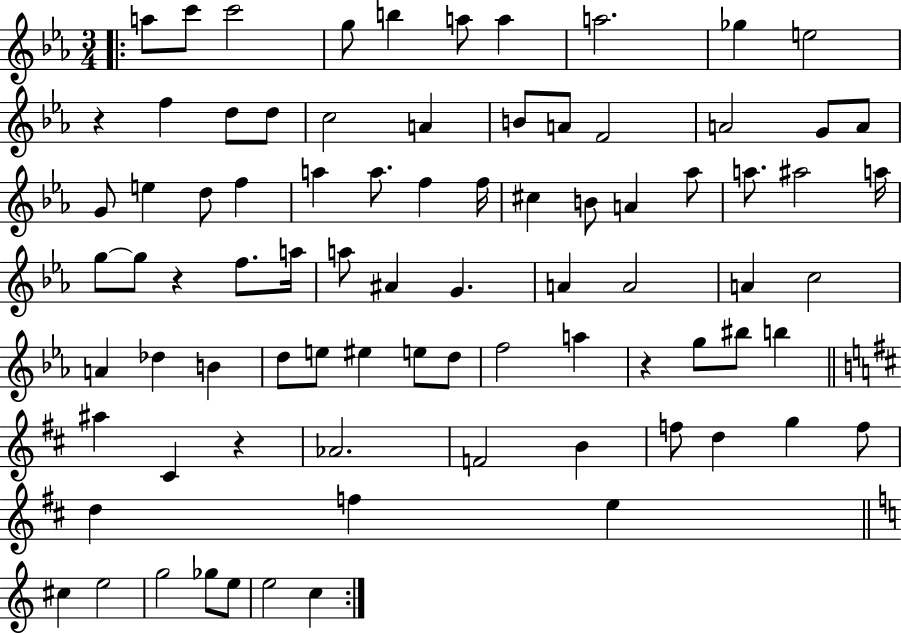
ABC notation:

X:1
T:
M:3/4
L:1/8
K:Eb
|: =a c' c'4 | g =b2 =a =a2 | =a6 | _g2 =e4 |
z2 f2 d d | c4 =A2 | =B =A F4 | =A4 G =A |
G =e2 d f2 | =a2 =a3/2 f2 f/2 | ^c2 =B =A2 _a | =a3/2 ^a4 =a/2 |
g- g z2 f3/2 =a/2 | =a ^A2 G3 | =A2 =A4 | =A2 c4 |
=A2 _d2 =B2 | d =e ^e2 =e d | f4 =a2 | z2 g ^b =b2 ||
K:Bm
^a2 C2 z2 | _A6 | =F4 B2 | =f d2 g2 =f |
d2 =f2 e2 ||
K:Am
^c2 e4 | g4 _g e | e4 c2 :|